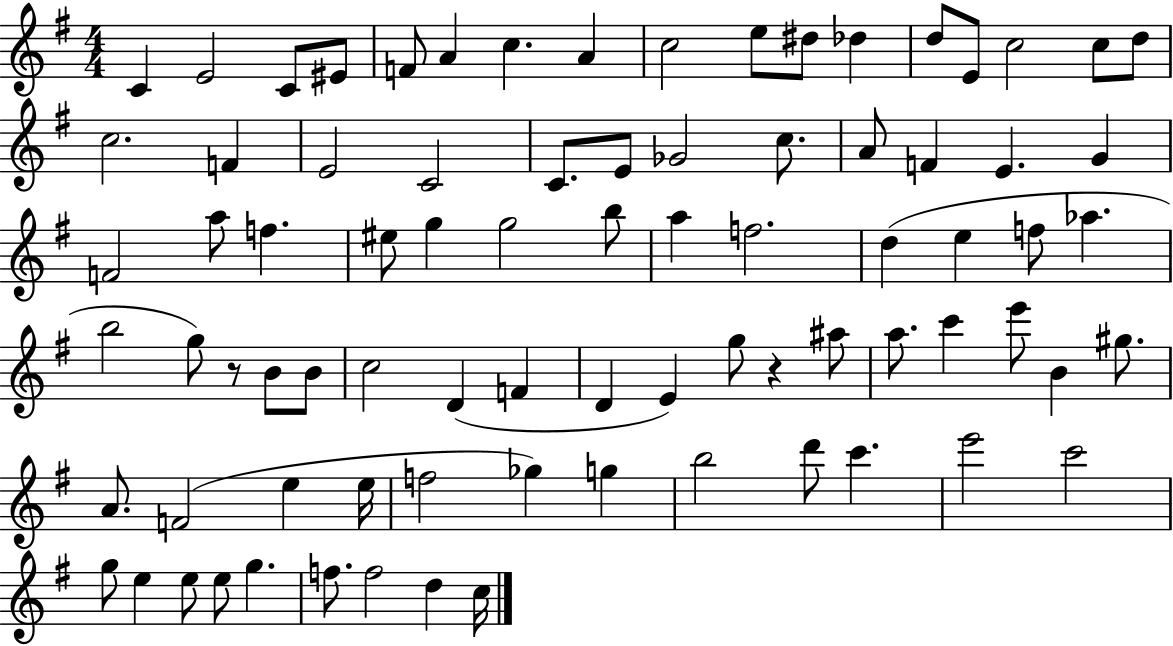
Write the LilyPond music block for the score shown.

{
  \clef treble
  \numericTimeSignature
  \time 4/4
  \key g \major
  c'4 e'2 c'8 eis'8 | f'8 a'4 c''4. a'4 | c''2 e''8 dis''8 des''4 | d''8 e'8 c''2 c''8 d''8 | \break c''2. f'4 | e'2 c'2 | c'8. e'8 ges'2 c''8. | a'8 f'4 e'4. g'4 | \break f'2 a''8 f''4. | eis''8 g''4 g''2 b''8 | a''4 f''2. | d''4( e''4 f''8 aes''4. | \break b''2 g''8) r8 b'8 b'8 | c''2 d'4( f'4 | d'4 e'4) g''8 r4 ais''8 | a''8. c'''4 e'''8 b'4 gis''8. | \break a'8. f'2( e''4 e''16 | f''2 ges''4) g''4 | b''2 d'''8 c'''4. | e'''2 c'''2 | \break g''8 e''4 e''8 e''8 g''4. | f''8. f''2 d''4 c''16 | \bar "|."
}